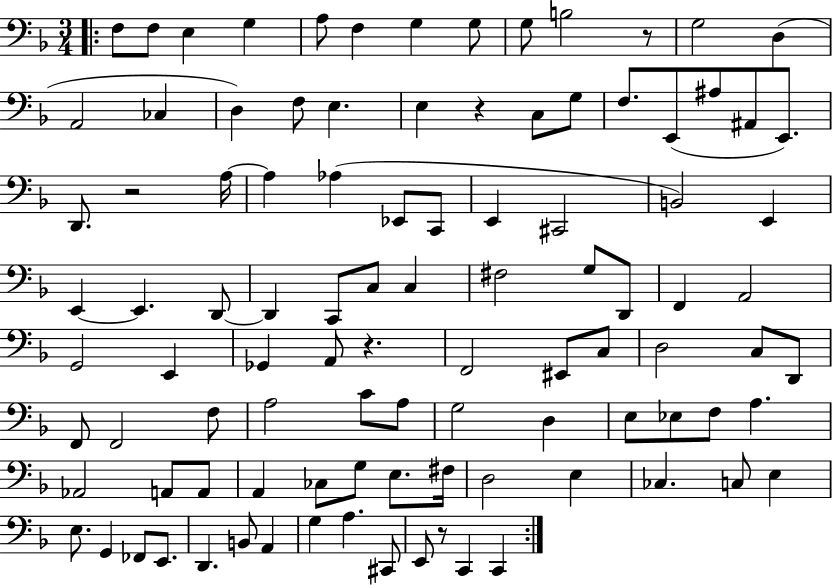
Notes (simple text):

F3/e F3/e E3/q G3/q A3/e F3/q G3/q G3/e G3/e B3/h R/e G3/h D3/q A2/h Cb3/q D3/q F3/e E3/q. E3/q R/q C3/e G3/e F3/e. E2/e A#3/e A#2/e E2/e. D2/e. R/h A3/s A3/q Ab3/q Eb2/e C2/e E2/q C#2/h B2/h E2/q E2/q E2/q. D2/e D2/q C2/e C3/e C3/q F#3/h G3/e D2/e F2/q A2/h G2/h E2/q Gb2/q A2/e R/q. F2/h E#2/e C3/e D3/h C3/e D2/e F2/e F2/h F3/e A3/h C4/e A3/e G3/h D3/q E3/e Eb3/e F3/e A3/q. Ab2/h A2/e A2/e A2/q Cb3/e G3/e E3/e. F#3/s D3/h E3/q Cb3/q. C3/e E3/q E3/e. G2/q Fb2/e E2/e. D2/q. B2/e A2/q G3/q A3/q. C#2/e E2/e R/e C2/q C2/q